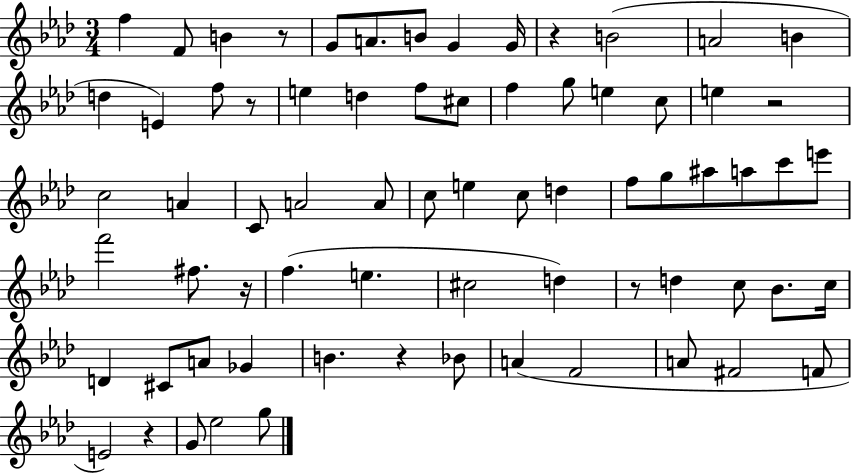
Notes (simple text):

F5/q F4/e B4/q R/e G4/e A4/e. B4/e G4/q G4/s R/q B4/h A4/h B4/q D5/q E4/q F5/e R/e E5/q D5/q F5/e C#5/e F5/q G5/e E5/q C5/e E5/q R/h C5/h A4/q C4/e A4/h A4/e C5/e E5/q C5/e D5/q F5/e G5/e A#5/e A5/e C6/e E6/e F6/h F#5/e. R/s F5/q. E5/q. C#5/h D5/q R/e D5/q C5/e Bb4/e. C5/s D4/q C#4/e A4/e Gb4/q B4/q. R/q Bb4/e A4/q F4/h A4/e F#4/h F4/e E4/h R/q G4/e Eb5/h G5/e